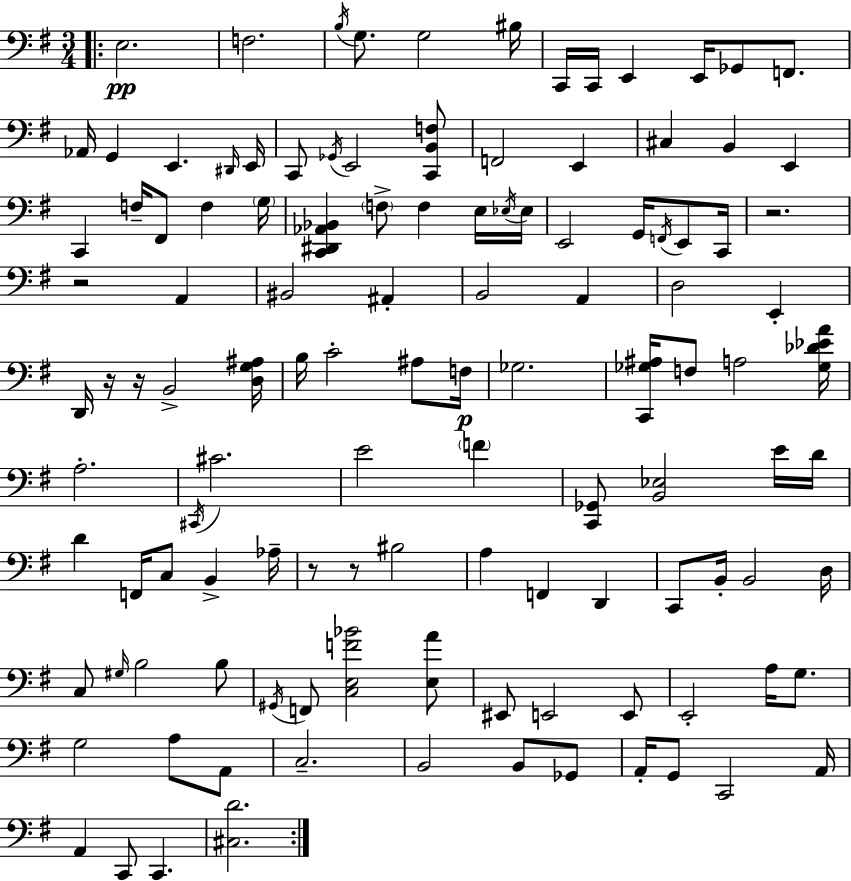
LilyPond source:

{
  \clef bass
  \numericTimeSignature
  \time 3/4
  \key g \major
  \repeat volta 2 { \bar ".|:" e2.\pp | f2. | \acciaccatura { b16 } g8. g2 bis16 | c,16 c,16 e,4 e,16 ges,8 f,8. | \break aes,16 g,4 e,4. \grace { dis,16 } e,16 | c,8 \acciaccatura { ges,16 } e,2 <c, b, f>8 | f,2 e,4 | cis4 b,4 e,4 | \break c,4 f16-- fis,8 f4 \parenthesize g16 | <c, dis, aes, bes,>4 \parenthesize f8-> f4 e16 \acciaccatura { ees16 } ees16 | e,2 g,16 \acciaccatura { f,16 } e,8 c,16 | r2. | \break r2 a,4 | bis,2 ais,4-. | b,2 a,4 | d2 e,4-. | \break d,16 r16 r16 b,2-> <d g ais>16 | b16 c'2-. ais8 f16\p | ges2. | <c, ges ais>16 f8 a2 <ges des' ees' a'>16 | \break a2.-. | \acciaccatura { cis,16 } cis'2. | e'2 \parenthesize f'4 | <c, ges,>8 <b, ees>2 e'16 d'16 | \break d'4 f,16 c8 b,4-> aes16-- | r8 r8 bis2 | a4 f,4 d,4 | c,8 b,16-. b,2 d16 | \break c8 \grace { gis16 } b2 b8 | \acciaccatura { gis,16 } f,8 <c e f' bes'>2 <e a'>8 | eis,8 e,2 e,8 | e,2-. a16 g8. | \break g2 a8 a,8 | c2.-- | b,2 b,8 ges,8 | a,16-. g,8 c,2 a,16 | \break a,4 c,8 c,4. | <cis d'>2. | }
}